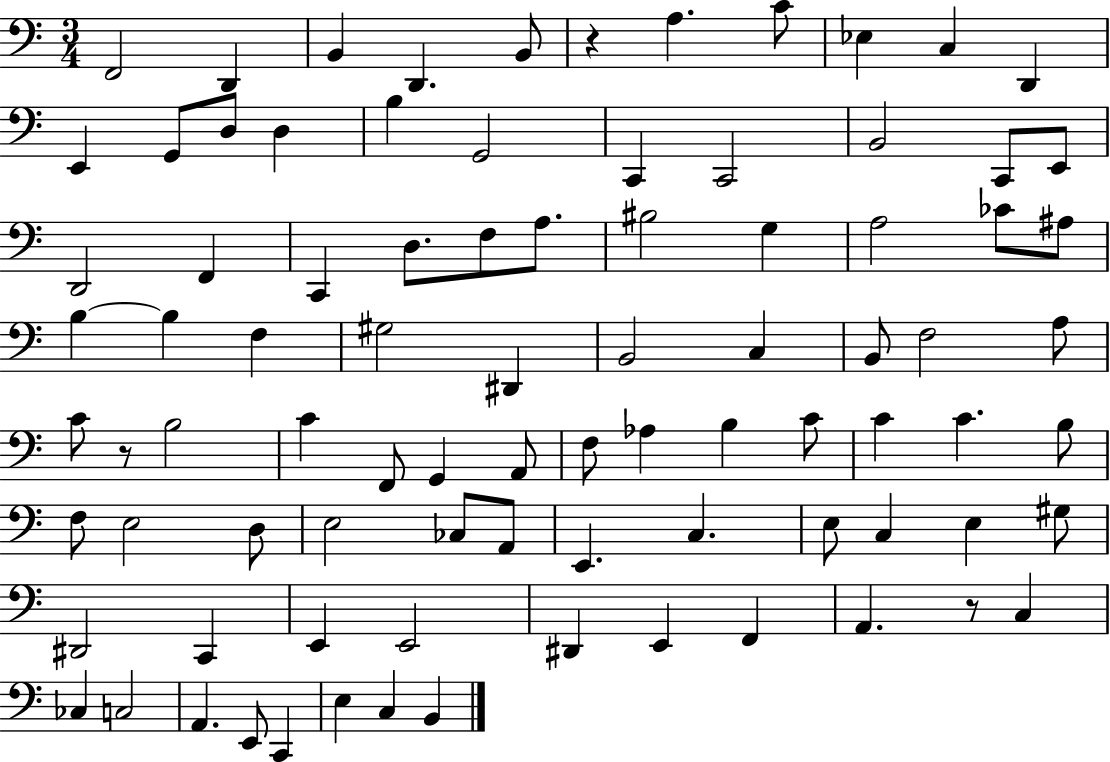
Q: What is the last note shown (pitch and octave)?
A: B2